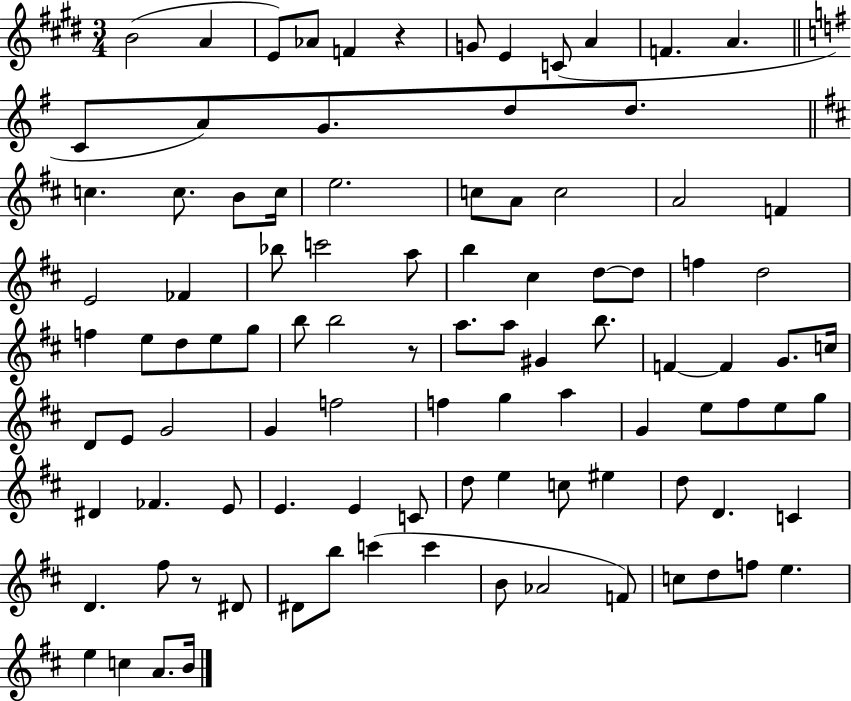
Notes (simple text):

B4/h A4/q E4/e Ab4/e F4/q R/q G4/e E4/q C4/e A4/q F4/q. A4/q. C4/e A4/e G4/e. D5/e D5/e. C5/q. C5/e. B4/e C5/s E5/h. C5/e A4/e C5/h A4/h F4/q E4/h Fb4/q Bb5/e C6/h A5/e B5/q C#5/q D5/e D5/e F5/q D5/h F5/q E5/e D5/e E5/e G5/e B5/e B5/h R/e A5/e. A5/e G#4/q B5/e. F4/q F4/q G4/e. C5/s D4/e E4/e G4/h G4/q F5/h F5/q G5/q A5/q G4/q E5/e F#5/e E5/e G5/e D#4/q Fb4/q. E4/e E4/q. E4/q C4/e D5/e E5/q C5/e E#5/q D5/e D4/q. C4/q D4/q. F#5/e R/e D#4/e D#4/e B5/e C6/q C6/q B4/e Ab4/h F4/e C5/e D5/e F5/e E5/q. E5/q C5/q A4/e. B4/s